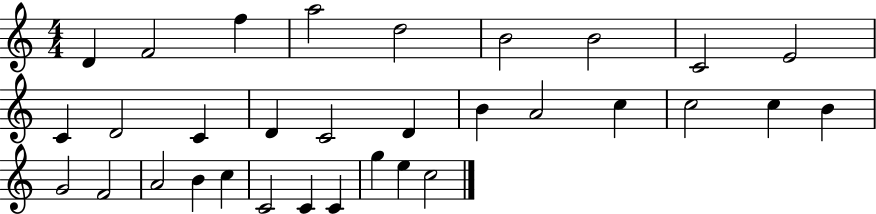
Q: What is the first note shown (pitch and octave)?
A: D4